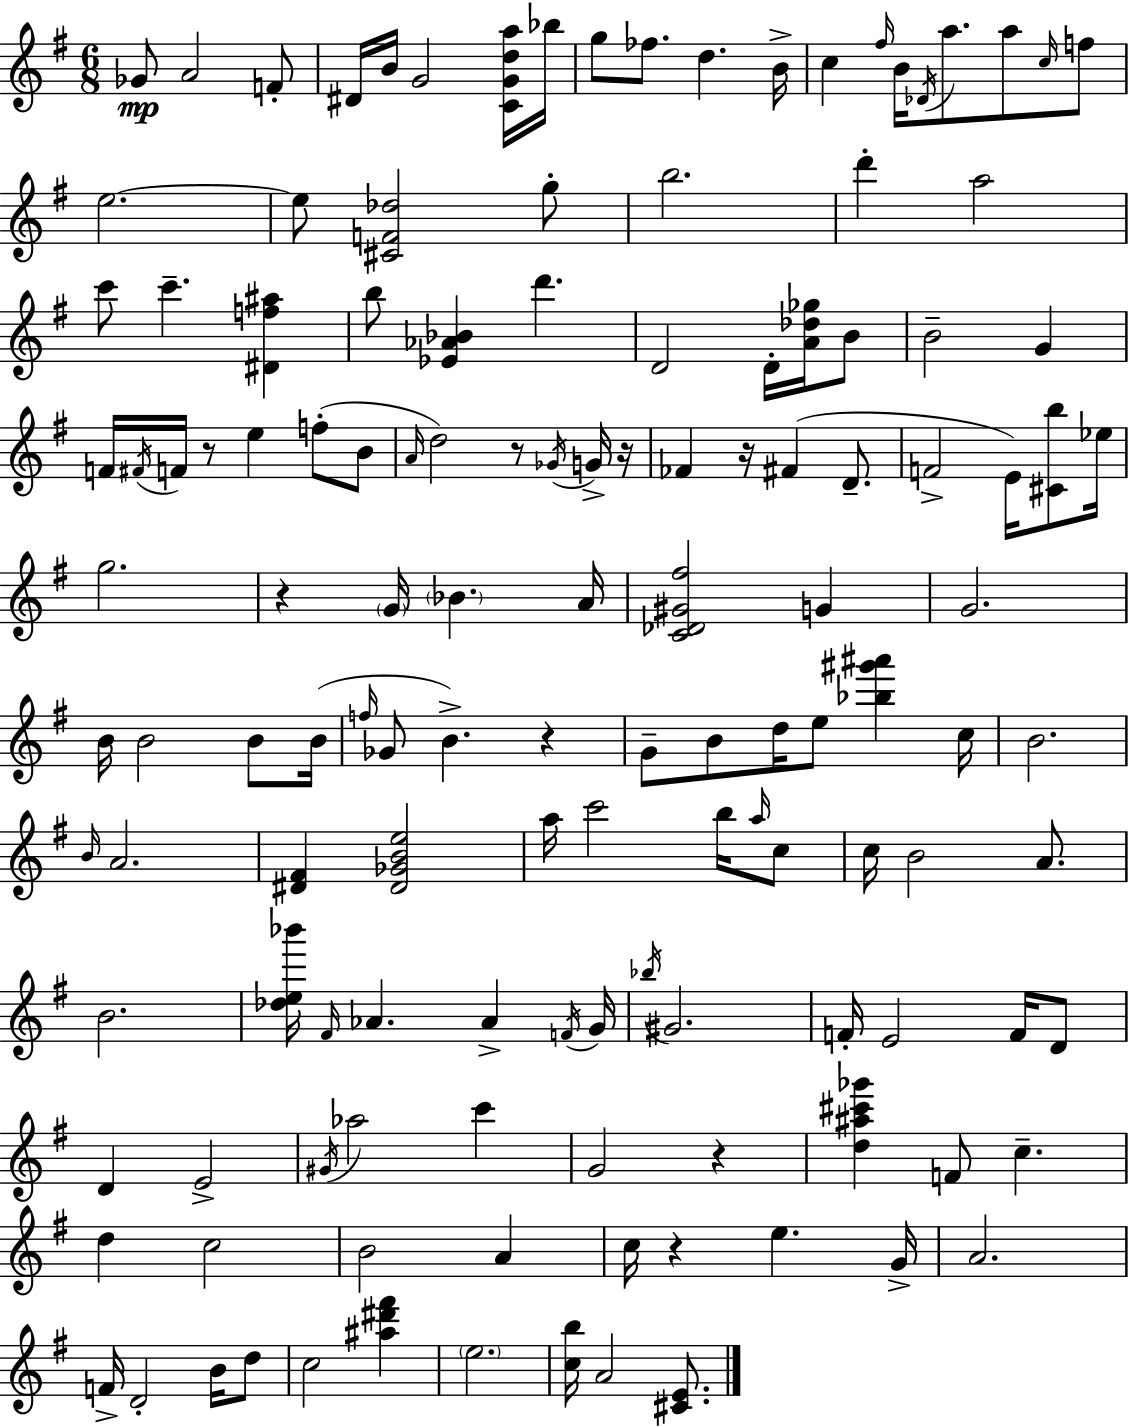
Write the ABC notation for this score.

X:1
T:
M:6/8
L:1/8
K:G
!mp!_G A4 .=F | ^D/2 B/2 G4 [CG=da]/2 _b/2 | g _f3/2 d3 !accent!B/2 | c2 {f/2} B/2 {/_D/2} a3/2 a {c/2} =f |
e6- | e [^C=F_d]4 .g | b6 | .d'2 a4 |
c' !tenuto!c'3 [^D=f^a]2 | b [_E_A_B]2 d'3 | D4 .D/2 [A_d_g]/2 B | !tenuto!B4 G2 |
=F/2 {/^F/2} =F/2 z e2 (.=f B | {A/2} d4) z {/_G/2} !accent!=G/2 z/2 | _F2 z/2 (^F2 !tenuto!D3/2 | !accent!=F4 E/2) [^Cb] _e/2 |
g6 | z2 G/2 _B3 A/2 | [C_D^Gf]4 =G2 | G6 |
B/2 B4 B (B/2 | {=f/2} _G !accent!B3) z2 | !tenuto!G B d/2 e [_b^g'^a']2 c/2 | B6 |
{B/2} A6 | [^DF]2 [^D_GBe]4 | a/2 c'4 b/2 {a/2} c | c/2 B4 A3/2 |
B6 | [_de_b']/2 {F/2} _A3 !accent!_A2 {/=F/2} G/2 | {/_b/2} ^G6 | .=F/2 E4 =F/2 D |
D2 !accent!E4 | {/^G/2} _a4 c'2 | G4 z2 | [d^a^c'_g']2 =F !tenuto!=c3 |
d2 c4 | B4 A2 | c/2 z2 e3 !accent!G/2 | A6 |
!accent!=F/2 .D4 B/2 d | c4 [^a^d'f']2 | e6 | [cb]/2 A4 [^CE]3/2 |]